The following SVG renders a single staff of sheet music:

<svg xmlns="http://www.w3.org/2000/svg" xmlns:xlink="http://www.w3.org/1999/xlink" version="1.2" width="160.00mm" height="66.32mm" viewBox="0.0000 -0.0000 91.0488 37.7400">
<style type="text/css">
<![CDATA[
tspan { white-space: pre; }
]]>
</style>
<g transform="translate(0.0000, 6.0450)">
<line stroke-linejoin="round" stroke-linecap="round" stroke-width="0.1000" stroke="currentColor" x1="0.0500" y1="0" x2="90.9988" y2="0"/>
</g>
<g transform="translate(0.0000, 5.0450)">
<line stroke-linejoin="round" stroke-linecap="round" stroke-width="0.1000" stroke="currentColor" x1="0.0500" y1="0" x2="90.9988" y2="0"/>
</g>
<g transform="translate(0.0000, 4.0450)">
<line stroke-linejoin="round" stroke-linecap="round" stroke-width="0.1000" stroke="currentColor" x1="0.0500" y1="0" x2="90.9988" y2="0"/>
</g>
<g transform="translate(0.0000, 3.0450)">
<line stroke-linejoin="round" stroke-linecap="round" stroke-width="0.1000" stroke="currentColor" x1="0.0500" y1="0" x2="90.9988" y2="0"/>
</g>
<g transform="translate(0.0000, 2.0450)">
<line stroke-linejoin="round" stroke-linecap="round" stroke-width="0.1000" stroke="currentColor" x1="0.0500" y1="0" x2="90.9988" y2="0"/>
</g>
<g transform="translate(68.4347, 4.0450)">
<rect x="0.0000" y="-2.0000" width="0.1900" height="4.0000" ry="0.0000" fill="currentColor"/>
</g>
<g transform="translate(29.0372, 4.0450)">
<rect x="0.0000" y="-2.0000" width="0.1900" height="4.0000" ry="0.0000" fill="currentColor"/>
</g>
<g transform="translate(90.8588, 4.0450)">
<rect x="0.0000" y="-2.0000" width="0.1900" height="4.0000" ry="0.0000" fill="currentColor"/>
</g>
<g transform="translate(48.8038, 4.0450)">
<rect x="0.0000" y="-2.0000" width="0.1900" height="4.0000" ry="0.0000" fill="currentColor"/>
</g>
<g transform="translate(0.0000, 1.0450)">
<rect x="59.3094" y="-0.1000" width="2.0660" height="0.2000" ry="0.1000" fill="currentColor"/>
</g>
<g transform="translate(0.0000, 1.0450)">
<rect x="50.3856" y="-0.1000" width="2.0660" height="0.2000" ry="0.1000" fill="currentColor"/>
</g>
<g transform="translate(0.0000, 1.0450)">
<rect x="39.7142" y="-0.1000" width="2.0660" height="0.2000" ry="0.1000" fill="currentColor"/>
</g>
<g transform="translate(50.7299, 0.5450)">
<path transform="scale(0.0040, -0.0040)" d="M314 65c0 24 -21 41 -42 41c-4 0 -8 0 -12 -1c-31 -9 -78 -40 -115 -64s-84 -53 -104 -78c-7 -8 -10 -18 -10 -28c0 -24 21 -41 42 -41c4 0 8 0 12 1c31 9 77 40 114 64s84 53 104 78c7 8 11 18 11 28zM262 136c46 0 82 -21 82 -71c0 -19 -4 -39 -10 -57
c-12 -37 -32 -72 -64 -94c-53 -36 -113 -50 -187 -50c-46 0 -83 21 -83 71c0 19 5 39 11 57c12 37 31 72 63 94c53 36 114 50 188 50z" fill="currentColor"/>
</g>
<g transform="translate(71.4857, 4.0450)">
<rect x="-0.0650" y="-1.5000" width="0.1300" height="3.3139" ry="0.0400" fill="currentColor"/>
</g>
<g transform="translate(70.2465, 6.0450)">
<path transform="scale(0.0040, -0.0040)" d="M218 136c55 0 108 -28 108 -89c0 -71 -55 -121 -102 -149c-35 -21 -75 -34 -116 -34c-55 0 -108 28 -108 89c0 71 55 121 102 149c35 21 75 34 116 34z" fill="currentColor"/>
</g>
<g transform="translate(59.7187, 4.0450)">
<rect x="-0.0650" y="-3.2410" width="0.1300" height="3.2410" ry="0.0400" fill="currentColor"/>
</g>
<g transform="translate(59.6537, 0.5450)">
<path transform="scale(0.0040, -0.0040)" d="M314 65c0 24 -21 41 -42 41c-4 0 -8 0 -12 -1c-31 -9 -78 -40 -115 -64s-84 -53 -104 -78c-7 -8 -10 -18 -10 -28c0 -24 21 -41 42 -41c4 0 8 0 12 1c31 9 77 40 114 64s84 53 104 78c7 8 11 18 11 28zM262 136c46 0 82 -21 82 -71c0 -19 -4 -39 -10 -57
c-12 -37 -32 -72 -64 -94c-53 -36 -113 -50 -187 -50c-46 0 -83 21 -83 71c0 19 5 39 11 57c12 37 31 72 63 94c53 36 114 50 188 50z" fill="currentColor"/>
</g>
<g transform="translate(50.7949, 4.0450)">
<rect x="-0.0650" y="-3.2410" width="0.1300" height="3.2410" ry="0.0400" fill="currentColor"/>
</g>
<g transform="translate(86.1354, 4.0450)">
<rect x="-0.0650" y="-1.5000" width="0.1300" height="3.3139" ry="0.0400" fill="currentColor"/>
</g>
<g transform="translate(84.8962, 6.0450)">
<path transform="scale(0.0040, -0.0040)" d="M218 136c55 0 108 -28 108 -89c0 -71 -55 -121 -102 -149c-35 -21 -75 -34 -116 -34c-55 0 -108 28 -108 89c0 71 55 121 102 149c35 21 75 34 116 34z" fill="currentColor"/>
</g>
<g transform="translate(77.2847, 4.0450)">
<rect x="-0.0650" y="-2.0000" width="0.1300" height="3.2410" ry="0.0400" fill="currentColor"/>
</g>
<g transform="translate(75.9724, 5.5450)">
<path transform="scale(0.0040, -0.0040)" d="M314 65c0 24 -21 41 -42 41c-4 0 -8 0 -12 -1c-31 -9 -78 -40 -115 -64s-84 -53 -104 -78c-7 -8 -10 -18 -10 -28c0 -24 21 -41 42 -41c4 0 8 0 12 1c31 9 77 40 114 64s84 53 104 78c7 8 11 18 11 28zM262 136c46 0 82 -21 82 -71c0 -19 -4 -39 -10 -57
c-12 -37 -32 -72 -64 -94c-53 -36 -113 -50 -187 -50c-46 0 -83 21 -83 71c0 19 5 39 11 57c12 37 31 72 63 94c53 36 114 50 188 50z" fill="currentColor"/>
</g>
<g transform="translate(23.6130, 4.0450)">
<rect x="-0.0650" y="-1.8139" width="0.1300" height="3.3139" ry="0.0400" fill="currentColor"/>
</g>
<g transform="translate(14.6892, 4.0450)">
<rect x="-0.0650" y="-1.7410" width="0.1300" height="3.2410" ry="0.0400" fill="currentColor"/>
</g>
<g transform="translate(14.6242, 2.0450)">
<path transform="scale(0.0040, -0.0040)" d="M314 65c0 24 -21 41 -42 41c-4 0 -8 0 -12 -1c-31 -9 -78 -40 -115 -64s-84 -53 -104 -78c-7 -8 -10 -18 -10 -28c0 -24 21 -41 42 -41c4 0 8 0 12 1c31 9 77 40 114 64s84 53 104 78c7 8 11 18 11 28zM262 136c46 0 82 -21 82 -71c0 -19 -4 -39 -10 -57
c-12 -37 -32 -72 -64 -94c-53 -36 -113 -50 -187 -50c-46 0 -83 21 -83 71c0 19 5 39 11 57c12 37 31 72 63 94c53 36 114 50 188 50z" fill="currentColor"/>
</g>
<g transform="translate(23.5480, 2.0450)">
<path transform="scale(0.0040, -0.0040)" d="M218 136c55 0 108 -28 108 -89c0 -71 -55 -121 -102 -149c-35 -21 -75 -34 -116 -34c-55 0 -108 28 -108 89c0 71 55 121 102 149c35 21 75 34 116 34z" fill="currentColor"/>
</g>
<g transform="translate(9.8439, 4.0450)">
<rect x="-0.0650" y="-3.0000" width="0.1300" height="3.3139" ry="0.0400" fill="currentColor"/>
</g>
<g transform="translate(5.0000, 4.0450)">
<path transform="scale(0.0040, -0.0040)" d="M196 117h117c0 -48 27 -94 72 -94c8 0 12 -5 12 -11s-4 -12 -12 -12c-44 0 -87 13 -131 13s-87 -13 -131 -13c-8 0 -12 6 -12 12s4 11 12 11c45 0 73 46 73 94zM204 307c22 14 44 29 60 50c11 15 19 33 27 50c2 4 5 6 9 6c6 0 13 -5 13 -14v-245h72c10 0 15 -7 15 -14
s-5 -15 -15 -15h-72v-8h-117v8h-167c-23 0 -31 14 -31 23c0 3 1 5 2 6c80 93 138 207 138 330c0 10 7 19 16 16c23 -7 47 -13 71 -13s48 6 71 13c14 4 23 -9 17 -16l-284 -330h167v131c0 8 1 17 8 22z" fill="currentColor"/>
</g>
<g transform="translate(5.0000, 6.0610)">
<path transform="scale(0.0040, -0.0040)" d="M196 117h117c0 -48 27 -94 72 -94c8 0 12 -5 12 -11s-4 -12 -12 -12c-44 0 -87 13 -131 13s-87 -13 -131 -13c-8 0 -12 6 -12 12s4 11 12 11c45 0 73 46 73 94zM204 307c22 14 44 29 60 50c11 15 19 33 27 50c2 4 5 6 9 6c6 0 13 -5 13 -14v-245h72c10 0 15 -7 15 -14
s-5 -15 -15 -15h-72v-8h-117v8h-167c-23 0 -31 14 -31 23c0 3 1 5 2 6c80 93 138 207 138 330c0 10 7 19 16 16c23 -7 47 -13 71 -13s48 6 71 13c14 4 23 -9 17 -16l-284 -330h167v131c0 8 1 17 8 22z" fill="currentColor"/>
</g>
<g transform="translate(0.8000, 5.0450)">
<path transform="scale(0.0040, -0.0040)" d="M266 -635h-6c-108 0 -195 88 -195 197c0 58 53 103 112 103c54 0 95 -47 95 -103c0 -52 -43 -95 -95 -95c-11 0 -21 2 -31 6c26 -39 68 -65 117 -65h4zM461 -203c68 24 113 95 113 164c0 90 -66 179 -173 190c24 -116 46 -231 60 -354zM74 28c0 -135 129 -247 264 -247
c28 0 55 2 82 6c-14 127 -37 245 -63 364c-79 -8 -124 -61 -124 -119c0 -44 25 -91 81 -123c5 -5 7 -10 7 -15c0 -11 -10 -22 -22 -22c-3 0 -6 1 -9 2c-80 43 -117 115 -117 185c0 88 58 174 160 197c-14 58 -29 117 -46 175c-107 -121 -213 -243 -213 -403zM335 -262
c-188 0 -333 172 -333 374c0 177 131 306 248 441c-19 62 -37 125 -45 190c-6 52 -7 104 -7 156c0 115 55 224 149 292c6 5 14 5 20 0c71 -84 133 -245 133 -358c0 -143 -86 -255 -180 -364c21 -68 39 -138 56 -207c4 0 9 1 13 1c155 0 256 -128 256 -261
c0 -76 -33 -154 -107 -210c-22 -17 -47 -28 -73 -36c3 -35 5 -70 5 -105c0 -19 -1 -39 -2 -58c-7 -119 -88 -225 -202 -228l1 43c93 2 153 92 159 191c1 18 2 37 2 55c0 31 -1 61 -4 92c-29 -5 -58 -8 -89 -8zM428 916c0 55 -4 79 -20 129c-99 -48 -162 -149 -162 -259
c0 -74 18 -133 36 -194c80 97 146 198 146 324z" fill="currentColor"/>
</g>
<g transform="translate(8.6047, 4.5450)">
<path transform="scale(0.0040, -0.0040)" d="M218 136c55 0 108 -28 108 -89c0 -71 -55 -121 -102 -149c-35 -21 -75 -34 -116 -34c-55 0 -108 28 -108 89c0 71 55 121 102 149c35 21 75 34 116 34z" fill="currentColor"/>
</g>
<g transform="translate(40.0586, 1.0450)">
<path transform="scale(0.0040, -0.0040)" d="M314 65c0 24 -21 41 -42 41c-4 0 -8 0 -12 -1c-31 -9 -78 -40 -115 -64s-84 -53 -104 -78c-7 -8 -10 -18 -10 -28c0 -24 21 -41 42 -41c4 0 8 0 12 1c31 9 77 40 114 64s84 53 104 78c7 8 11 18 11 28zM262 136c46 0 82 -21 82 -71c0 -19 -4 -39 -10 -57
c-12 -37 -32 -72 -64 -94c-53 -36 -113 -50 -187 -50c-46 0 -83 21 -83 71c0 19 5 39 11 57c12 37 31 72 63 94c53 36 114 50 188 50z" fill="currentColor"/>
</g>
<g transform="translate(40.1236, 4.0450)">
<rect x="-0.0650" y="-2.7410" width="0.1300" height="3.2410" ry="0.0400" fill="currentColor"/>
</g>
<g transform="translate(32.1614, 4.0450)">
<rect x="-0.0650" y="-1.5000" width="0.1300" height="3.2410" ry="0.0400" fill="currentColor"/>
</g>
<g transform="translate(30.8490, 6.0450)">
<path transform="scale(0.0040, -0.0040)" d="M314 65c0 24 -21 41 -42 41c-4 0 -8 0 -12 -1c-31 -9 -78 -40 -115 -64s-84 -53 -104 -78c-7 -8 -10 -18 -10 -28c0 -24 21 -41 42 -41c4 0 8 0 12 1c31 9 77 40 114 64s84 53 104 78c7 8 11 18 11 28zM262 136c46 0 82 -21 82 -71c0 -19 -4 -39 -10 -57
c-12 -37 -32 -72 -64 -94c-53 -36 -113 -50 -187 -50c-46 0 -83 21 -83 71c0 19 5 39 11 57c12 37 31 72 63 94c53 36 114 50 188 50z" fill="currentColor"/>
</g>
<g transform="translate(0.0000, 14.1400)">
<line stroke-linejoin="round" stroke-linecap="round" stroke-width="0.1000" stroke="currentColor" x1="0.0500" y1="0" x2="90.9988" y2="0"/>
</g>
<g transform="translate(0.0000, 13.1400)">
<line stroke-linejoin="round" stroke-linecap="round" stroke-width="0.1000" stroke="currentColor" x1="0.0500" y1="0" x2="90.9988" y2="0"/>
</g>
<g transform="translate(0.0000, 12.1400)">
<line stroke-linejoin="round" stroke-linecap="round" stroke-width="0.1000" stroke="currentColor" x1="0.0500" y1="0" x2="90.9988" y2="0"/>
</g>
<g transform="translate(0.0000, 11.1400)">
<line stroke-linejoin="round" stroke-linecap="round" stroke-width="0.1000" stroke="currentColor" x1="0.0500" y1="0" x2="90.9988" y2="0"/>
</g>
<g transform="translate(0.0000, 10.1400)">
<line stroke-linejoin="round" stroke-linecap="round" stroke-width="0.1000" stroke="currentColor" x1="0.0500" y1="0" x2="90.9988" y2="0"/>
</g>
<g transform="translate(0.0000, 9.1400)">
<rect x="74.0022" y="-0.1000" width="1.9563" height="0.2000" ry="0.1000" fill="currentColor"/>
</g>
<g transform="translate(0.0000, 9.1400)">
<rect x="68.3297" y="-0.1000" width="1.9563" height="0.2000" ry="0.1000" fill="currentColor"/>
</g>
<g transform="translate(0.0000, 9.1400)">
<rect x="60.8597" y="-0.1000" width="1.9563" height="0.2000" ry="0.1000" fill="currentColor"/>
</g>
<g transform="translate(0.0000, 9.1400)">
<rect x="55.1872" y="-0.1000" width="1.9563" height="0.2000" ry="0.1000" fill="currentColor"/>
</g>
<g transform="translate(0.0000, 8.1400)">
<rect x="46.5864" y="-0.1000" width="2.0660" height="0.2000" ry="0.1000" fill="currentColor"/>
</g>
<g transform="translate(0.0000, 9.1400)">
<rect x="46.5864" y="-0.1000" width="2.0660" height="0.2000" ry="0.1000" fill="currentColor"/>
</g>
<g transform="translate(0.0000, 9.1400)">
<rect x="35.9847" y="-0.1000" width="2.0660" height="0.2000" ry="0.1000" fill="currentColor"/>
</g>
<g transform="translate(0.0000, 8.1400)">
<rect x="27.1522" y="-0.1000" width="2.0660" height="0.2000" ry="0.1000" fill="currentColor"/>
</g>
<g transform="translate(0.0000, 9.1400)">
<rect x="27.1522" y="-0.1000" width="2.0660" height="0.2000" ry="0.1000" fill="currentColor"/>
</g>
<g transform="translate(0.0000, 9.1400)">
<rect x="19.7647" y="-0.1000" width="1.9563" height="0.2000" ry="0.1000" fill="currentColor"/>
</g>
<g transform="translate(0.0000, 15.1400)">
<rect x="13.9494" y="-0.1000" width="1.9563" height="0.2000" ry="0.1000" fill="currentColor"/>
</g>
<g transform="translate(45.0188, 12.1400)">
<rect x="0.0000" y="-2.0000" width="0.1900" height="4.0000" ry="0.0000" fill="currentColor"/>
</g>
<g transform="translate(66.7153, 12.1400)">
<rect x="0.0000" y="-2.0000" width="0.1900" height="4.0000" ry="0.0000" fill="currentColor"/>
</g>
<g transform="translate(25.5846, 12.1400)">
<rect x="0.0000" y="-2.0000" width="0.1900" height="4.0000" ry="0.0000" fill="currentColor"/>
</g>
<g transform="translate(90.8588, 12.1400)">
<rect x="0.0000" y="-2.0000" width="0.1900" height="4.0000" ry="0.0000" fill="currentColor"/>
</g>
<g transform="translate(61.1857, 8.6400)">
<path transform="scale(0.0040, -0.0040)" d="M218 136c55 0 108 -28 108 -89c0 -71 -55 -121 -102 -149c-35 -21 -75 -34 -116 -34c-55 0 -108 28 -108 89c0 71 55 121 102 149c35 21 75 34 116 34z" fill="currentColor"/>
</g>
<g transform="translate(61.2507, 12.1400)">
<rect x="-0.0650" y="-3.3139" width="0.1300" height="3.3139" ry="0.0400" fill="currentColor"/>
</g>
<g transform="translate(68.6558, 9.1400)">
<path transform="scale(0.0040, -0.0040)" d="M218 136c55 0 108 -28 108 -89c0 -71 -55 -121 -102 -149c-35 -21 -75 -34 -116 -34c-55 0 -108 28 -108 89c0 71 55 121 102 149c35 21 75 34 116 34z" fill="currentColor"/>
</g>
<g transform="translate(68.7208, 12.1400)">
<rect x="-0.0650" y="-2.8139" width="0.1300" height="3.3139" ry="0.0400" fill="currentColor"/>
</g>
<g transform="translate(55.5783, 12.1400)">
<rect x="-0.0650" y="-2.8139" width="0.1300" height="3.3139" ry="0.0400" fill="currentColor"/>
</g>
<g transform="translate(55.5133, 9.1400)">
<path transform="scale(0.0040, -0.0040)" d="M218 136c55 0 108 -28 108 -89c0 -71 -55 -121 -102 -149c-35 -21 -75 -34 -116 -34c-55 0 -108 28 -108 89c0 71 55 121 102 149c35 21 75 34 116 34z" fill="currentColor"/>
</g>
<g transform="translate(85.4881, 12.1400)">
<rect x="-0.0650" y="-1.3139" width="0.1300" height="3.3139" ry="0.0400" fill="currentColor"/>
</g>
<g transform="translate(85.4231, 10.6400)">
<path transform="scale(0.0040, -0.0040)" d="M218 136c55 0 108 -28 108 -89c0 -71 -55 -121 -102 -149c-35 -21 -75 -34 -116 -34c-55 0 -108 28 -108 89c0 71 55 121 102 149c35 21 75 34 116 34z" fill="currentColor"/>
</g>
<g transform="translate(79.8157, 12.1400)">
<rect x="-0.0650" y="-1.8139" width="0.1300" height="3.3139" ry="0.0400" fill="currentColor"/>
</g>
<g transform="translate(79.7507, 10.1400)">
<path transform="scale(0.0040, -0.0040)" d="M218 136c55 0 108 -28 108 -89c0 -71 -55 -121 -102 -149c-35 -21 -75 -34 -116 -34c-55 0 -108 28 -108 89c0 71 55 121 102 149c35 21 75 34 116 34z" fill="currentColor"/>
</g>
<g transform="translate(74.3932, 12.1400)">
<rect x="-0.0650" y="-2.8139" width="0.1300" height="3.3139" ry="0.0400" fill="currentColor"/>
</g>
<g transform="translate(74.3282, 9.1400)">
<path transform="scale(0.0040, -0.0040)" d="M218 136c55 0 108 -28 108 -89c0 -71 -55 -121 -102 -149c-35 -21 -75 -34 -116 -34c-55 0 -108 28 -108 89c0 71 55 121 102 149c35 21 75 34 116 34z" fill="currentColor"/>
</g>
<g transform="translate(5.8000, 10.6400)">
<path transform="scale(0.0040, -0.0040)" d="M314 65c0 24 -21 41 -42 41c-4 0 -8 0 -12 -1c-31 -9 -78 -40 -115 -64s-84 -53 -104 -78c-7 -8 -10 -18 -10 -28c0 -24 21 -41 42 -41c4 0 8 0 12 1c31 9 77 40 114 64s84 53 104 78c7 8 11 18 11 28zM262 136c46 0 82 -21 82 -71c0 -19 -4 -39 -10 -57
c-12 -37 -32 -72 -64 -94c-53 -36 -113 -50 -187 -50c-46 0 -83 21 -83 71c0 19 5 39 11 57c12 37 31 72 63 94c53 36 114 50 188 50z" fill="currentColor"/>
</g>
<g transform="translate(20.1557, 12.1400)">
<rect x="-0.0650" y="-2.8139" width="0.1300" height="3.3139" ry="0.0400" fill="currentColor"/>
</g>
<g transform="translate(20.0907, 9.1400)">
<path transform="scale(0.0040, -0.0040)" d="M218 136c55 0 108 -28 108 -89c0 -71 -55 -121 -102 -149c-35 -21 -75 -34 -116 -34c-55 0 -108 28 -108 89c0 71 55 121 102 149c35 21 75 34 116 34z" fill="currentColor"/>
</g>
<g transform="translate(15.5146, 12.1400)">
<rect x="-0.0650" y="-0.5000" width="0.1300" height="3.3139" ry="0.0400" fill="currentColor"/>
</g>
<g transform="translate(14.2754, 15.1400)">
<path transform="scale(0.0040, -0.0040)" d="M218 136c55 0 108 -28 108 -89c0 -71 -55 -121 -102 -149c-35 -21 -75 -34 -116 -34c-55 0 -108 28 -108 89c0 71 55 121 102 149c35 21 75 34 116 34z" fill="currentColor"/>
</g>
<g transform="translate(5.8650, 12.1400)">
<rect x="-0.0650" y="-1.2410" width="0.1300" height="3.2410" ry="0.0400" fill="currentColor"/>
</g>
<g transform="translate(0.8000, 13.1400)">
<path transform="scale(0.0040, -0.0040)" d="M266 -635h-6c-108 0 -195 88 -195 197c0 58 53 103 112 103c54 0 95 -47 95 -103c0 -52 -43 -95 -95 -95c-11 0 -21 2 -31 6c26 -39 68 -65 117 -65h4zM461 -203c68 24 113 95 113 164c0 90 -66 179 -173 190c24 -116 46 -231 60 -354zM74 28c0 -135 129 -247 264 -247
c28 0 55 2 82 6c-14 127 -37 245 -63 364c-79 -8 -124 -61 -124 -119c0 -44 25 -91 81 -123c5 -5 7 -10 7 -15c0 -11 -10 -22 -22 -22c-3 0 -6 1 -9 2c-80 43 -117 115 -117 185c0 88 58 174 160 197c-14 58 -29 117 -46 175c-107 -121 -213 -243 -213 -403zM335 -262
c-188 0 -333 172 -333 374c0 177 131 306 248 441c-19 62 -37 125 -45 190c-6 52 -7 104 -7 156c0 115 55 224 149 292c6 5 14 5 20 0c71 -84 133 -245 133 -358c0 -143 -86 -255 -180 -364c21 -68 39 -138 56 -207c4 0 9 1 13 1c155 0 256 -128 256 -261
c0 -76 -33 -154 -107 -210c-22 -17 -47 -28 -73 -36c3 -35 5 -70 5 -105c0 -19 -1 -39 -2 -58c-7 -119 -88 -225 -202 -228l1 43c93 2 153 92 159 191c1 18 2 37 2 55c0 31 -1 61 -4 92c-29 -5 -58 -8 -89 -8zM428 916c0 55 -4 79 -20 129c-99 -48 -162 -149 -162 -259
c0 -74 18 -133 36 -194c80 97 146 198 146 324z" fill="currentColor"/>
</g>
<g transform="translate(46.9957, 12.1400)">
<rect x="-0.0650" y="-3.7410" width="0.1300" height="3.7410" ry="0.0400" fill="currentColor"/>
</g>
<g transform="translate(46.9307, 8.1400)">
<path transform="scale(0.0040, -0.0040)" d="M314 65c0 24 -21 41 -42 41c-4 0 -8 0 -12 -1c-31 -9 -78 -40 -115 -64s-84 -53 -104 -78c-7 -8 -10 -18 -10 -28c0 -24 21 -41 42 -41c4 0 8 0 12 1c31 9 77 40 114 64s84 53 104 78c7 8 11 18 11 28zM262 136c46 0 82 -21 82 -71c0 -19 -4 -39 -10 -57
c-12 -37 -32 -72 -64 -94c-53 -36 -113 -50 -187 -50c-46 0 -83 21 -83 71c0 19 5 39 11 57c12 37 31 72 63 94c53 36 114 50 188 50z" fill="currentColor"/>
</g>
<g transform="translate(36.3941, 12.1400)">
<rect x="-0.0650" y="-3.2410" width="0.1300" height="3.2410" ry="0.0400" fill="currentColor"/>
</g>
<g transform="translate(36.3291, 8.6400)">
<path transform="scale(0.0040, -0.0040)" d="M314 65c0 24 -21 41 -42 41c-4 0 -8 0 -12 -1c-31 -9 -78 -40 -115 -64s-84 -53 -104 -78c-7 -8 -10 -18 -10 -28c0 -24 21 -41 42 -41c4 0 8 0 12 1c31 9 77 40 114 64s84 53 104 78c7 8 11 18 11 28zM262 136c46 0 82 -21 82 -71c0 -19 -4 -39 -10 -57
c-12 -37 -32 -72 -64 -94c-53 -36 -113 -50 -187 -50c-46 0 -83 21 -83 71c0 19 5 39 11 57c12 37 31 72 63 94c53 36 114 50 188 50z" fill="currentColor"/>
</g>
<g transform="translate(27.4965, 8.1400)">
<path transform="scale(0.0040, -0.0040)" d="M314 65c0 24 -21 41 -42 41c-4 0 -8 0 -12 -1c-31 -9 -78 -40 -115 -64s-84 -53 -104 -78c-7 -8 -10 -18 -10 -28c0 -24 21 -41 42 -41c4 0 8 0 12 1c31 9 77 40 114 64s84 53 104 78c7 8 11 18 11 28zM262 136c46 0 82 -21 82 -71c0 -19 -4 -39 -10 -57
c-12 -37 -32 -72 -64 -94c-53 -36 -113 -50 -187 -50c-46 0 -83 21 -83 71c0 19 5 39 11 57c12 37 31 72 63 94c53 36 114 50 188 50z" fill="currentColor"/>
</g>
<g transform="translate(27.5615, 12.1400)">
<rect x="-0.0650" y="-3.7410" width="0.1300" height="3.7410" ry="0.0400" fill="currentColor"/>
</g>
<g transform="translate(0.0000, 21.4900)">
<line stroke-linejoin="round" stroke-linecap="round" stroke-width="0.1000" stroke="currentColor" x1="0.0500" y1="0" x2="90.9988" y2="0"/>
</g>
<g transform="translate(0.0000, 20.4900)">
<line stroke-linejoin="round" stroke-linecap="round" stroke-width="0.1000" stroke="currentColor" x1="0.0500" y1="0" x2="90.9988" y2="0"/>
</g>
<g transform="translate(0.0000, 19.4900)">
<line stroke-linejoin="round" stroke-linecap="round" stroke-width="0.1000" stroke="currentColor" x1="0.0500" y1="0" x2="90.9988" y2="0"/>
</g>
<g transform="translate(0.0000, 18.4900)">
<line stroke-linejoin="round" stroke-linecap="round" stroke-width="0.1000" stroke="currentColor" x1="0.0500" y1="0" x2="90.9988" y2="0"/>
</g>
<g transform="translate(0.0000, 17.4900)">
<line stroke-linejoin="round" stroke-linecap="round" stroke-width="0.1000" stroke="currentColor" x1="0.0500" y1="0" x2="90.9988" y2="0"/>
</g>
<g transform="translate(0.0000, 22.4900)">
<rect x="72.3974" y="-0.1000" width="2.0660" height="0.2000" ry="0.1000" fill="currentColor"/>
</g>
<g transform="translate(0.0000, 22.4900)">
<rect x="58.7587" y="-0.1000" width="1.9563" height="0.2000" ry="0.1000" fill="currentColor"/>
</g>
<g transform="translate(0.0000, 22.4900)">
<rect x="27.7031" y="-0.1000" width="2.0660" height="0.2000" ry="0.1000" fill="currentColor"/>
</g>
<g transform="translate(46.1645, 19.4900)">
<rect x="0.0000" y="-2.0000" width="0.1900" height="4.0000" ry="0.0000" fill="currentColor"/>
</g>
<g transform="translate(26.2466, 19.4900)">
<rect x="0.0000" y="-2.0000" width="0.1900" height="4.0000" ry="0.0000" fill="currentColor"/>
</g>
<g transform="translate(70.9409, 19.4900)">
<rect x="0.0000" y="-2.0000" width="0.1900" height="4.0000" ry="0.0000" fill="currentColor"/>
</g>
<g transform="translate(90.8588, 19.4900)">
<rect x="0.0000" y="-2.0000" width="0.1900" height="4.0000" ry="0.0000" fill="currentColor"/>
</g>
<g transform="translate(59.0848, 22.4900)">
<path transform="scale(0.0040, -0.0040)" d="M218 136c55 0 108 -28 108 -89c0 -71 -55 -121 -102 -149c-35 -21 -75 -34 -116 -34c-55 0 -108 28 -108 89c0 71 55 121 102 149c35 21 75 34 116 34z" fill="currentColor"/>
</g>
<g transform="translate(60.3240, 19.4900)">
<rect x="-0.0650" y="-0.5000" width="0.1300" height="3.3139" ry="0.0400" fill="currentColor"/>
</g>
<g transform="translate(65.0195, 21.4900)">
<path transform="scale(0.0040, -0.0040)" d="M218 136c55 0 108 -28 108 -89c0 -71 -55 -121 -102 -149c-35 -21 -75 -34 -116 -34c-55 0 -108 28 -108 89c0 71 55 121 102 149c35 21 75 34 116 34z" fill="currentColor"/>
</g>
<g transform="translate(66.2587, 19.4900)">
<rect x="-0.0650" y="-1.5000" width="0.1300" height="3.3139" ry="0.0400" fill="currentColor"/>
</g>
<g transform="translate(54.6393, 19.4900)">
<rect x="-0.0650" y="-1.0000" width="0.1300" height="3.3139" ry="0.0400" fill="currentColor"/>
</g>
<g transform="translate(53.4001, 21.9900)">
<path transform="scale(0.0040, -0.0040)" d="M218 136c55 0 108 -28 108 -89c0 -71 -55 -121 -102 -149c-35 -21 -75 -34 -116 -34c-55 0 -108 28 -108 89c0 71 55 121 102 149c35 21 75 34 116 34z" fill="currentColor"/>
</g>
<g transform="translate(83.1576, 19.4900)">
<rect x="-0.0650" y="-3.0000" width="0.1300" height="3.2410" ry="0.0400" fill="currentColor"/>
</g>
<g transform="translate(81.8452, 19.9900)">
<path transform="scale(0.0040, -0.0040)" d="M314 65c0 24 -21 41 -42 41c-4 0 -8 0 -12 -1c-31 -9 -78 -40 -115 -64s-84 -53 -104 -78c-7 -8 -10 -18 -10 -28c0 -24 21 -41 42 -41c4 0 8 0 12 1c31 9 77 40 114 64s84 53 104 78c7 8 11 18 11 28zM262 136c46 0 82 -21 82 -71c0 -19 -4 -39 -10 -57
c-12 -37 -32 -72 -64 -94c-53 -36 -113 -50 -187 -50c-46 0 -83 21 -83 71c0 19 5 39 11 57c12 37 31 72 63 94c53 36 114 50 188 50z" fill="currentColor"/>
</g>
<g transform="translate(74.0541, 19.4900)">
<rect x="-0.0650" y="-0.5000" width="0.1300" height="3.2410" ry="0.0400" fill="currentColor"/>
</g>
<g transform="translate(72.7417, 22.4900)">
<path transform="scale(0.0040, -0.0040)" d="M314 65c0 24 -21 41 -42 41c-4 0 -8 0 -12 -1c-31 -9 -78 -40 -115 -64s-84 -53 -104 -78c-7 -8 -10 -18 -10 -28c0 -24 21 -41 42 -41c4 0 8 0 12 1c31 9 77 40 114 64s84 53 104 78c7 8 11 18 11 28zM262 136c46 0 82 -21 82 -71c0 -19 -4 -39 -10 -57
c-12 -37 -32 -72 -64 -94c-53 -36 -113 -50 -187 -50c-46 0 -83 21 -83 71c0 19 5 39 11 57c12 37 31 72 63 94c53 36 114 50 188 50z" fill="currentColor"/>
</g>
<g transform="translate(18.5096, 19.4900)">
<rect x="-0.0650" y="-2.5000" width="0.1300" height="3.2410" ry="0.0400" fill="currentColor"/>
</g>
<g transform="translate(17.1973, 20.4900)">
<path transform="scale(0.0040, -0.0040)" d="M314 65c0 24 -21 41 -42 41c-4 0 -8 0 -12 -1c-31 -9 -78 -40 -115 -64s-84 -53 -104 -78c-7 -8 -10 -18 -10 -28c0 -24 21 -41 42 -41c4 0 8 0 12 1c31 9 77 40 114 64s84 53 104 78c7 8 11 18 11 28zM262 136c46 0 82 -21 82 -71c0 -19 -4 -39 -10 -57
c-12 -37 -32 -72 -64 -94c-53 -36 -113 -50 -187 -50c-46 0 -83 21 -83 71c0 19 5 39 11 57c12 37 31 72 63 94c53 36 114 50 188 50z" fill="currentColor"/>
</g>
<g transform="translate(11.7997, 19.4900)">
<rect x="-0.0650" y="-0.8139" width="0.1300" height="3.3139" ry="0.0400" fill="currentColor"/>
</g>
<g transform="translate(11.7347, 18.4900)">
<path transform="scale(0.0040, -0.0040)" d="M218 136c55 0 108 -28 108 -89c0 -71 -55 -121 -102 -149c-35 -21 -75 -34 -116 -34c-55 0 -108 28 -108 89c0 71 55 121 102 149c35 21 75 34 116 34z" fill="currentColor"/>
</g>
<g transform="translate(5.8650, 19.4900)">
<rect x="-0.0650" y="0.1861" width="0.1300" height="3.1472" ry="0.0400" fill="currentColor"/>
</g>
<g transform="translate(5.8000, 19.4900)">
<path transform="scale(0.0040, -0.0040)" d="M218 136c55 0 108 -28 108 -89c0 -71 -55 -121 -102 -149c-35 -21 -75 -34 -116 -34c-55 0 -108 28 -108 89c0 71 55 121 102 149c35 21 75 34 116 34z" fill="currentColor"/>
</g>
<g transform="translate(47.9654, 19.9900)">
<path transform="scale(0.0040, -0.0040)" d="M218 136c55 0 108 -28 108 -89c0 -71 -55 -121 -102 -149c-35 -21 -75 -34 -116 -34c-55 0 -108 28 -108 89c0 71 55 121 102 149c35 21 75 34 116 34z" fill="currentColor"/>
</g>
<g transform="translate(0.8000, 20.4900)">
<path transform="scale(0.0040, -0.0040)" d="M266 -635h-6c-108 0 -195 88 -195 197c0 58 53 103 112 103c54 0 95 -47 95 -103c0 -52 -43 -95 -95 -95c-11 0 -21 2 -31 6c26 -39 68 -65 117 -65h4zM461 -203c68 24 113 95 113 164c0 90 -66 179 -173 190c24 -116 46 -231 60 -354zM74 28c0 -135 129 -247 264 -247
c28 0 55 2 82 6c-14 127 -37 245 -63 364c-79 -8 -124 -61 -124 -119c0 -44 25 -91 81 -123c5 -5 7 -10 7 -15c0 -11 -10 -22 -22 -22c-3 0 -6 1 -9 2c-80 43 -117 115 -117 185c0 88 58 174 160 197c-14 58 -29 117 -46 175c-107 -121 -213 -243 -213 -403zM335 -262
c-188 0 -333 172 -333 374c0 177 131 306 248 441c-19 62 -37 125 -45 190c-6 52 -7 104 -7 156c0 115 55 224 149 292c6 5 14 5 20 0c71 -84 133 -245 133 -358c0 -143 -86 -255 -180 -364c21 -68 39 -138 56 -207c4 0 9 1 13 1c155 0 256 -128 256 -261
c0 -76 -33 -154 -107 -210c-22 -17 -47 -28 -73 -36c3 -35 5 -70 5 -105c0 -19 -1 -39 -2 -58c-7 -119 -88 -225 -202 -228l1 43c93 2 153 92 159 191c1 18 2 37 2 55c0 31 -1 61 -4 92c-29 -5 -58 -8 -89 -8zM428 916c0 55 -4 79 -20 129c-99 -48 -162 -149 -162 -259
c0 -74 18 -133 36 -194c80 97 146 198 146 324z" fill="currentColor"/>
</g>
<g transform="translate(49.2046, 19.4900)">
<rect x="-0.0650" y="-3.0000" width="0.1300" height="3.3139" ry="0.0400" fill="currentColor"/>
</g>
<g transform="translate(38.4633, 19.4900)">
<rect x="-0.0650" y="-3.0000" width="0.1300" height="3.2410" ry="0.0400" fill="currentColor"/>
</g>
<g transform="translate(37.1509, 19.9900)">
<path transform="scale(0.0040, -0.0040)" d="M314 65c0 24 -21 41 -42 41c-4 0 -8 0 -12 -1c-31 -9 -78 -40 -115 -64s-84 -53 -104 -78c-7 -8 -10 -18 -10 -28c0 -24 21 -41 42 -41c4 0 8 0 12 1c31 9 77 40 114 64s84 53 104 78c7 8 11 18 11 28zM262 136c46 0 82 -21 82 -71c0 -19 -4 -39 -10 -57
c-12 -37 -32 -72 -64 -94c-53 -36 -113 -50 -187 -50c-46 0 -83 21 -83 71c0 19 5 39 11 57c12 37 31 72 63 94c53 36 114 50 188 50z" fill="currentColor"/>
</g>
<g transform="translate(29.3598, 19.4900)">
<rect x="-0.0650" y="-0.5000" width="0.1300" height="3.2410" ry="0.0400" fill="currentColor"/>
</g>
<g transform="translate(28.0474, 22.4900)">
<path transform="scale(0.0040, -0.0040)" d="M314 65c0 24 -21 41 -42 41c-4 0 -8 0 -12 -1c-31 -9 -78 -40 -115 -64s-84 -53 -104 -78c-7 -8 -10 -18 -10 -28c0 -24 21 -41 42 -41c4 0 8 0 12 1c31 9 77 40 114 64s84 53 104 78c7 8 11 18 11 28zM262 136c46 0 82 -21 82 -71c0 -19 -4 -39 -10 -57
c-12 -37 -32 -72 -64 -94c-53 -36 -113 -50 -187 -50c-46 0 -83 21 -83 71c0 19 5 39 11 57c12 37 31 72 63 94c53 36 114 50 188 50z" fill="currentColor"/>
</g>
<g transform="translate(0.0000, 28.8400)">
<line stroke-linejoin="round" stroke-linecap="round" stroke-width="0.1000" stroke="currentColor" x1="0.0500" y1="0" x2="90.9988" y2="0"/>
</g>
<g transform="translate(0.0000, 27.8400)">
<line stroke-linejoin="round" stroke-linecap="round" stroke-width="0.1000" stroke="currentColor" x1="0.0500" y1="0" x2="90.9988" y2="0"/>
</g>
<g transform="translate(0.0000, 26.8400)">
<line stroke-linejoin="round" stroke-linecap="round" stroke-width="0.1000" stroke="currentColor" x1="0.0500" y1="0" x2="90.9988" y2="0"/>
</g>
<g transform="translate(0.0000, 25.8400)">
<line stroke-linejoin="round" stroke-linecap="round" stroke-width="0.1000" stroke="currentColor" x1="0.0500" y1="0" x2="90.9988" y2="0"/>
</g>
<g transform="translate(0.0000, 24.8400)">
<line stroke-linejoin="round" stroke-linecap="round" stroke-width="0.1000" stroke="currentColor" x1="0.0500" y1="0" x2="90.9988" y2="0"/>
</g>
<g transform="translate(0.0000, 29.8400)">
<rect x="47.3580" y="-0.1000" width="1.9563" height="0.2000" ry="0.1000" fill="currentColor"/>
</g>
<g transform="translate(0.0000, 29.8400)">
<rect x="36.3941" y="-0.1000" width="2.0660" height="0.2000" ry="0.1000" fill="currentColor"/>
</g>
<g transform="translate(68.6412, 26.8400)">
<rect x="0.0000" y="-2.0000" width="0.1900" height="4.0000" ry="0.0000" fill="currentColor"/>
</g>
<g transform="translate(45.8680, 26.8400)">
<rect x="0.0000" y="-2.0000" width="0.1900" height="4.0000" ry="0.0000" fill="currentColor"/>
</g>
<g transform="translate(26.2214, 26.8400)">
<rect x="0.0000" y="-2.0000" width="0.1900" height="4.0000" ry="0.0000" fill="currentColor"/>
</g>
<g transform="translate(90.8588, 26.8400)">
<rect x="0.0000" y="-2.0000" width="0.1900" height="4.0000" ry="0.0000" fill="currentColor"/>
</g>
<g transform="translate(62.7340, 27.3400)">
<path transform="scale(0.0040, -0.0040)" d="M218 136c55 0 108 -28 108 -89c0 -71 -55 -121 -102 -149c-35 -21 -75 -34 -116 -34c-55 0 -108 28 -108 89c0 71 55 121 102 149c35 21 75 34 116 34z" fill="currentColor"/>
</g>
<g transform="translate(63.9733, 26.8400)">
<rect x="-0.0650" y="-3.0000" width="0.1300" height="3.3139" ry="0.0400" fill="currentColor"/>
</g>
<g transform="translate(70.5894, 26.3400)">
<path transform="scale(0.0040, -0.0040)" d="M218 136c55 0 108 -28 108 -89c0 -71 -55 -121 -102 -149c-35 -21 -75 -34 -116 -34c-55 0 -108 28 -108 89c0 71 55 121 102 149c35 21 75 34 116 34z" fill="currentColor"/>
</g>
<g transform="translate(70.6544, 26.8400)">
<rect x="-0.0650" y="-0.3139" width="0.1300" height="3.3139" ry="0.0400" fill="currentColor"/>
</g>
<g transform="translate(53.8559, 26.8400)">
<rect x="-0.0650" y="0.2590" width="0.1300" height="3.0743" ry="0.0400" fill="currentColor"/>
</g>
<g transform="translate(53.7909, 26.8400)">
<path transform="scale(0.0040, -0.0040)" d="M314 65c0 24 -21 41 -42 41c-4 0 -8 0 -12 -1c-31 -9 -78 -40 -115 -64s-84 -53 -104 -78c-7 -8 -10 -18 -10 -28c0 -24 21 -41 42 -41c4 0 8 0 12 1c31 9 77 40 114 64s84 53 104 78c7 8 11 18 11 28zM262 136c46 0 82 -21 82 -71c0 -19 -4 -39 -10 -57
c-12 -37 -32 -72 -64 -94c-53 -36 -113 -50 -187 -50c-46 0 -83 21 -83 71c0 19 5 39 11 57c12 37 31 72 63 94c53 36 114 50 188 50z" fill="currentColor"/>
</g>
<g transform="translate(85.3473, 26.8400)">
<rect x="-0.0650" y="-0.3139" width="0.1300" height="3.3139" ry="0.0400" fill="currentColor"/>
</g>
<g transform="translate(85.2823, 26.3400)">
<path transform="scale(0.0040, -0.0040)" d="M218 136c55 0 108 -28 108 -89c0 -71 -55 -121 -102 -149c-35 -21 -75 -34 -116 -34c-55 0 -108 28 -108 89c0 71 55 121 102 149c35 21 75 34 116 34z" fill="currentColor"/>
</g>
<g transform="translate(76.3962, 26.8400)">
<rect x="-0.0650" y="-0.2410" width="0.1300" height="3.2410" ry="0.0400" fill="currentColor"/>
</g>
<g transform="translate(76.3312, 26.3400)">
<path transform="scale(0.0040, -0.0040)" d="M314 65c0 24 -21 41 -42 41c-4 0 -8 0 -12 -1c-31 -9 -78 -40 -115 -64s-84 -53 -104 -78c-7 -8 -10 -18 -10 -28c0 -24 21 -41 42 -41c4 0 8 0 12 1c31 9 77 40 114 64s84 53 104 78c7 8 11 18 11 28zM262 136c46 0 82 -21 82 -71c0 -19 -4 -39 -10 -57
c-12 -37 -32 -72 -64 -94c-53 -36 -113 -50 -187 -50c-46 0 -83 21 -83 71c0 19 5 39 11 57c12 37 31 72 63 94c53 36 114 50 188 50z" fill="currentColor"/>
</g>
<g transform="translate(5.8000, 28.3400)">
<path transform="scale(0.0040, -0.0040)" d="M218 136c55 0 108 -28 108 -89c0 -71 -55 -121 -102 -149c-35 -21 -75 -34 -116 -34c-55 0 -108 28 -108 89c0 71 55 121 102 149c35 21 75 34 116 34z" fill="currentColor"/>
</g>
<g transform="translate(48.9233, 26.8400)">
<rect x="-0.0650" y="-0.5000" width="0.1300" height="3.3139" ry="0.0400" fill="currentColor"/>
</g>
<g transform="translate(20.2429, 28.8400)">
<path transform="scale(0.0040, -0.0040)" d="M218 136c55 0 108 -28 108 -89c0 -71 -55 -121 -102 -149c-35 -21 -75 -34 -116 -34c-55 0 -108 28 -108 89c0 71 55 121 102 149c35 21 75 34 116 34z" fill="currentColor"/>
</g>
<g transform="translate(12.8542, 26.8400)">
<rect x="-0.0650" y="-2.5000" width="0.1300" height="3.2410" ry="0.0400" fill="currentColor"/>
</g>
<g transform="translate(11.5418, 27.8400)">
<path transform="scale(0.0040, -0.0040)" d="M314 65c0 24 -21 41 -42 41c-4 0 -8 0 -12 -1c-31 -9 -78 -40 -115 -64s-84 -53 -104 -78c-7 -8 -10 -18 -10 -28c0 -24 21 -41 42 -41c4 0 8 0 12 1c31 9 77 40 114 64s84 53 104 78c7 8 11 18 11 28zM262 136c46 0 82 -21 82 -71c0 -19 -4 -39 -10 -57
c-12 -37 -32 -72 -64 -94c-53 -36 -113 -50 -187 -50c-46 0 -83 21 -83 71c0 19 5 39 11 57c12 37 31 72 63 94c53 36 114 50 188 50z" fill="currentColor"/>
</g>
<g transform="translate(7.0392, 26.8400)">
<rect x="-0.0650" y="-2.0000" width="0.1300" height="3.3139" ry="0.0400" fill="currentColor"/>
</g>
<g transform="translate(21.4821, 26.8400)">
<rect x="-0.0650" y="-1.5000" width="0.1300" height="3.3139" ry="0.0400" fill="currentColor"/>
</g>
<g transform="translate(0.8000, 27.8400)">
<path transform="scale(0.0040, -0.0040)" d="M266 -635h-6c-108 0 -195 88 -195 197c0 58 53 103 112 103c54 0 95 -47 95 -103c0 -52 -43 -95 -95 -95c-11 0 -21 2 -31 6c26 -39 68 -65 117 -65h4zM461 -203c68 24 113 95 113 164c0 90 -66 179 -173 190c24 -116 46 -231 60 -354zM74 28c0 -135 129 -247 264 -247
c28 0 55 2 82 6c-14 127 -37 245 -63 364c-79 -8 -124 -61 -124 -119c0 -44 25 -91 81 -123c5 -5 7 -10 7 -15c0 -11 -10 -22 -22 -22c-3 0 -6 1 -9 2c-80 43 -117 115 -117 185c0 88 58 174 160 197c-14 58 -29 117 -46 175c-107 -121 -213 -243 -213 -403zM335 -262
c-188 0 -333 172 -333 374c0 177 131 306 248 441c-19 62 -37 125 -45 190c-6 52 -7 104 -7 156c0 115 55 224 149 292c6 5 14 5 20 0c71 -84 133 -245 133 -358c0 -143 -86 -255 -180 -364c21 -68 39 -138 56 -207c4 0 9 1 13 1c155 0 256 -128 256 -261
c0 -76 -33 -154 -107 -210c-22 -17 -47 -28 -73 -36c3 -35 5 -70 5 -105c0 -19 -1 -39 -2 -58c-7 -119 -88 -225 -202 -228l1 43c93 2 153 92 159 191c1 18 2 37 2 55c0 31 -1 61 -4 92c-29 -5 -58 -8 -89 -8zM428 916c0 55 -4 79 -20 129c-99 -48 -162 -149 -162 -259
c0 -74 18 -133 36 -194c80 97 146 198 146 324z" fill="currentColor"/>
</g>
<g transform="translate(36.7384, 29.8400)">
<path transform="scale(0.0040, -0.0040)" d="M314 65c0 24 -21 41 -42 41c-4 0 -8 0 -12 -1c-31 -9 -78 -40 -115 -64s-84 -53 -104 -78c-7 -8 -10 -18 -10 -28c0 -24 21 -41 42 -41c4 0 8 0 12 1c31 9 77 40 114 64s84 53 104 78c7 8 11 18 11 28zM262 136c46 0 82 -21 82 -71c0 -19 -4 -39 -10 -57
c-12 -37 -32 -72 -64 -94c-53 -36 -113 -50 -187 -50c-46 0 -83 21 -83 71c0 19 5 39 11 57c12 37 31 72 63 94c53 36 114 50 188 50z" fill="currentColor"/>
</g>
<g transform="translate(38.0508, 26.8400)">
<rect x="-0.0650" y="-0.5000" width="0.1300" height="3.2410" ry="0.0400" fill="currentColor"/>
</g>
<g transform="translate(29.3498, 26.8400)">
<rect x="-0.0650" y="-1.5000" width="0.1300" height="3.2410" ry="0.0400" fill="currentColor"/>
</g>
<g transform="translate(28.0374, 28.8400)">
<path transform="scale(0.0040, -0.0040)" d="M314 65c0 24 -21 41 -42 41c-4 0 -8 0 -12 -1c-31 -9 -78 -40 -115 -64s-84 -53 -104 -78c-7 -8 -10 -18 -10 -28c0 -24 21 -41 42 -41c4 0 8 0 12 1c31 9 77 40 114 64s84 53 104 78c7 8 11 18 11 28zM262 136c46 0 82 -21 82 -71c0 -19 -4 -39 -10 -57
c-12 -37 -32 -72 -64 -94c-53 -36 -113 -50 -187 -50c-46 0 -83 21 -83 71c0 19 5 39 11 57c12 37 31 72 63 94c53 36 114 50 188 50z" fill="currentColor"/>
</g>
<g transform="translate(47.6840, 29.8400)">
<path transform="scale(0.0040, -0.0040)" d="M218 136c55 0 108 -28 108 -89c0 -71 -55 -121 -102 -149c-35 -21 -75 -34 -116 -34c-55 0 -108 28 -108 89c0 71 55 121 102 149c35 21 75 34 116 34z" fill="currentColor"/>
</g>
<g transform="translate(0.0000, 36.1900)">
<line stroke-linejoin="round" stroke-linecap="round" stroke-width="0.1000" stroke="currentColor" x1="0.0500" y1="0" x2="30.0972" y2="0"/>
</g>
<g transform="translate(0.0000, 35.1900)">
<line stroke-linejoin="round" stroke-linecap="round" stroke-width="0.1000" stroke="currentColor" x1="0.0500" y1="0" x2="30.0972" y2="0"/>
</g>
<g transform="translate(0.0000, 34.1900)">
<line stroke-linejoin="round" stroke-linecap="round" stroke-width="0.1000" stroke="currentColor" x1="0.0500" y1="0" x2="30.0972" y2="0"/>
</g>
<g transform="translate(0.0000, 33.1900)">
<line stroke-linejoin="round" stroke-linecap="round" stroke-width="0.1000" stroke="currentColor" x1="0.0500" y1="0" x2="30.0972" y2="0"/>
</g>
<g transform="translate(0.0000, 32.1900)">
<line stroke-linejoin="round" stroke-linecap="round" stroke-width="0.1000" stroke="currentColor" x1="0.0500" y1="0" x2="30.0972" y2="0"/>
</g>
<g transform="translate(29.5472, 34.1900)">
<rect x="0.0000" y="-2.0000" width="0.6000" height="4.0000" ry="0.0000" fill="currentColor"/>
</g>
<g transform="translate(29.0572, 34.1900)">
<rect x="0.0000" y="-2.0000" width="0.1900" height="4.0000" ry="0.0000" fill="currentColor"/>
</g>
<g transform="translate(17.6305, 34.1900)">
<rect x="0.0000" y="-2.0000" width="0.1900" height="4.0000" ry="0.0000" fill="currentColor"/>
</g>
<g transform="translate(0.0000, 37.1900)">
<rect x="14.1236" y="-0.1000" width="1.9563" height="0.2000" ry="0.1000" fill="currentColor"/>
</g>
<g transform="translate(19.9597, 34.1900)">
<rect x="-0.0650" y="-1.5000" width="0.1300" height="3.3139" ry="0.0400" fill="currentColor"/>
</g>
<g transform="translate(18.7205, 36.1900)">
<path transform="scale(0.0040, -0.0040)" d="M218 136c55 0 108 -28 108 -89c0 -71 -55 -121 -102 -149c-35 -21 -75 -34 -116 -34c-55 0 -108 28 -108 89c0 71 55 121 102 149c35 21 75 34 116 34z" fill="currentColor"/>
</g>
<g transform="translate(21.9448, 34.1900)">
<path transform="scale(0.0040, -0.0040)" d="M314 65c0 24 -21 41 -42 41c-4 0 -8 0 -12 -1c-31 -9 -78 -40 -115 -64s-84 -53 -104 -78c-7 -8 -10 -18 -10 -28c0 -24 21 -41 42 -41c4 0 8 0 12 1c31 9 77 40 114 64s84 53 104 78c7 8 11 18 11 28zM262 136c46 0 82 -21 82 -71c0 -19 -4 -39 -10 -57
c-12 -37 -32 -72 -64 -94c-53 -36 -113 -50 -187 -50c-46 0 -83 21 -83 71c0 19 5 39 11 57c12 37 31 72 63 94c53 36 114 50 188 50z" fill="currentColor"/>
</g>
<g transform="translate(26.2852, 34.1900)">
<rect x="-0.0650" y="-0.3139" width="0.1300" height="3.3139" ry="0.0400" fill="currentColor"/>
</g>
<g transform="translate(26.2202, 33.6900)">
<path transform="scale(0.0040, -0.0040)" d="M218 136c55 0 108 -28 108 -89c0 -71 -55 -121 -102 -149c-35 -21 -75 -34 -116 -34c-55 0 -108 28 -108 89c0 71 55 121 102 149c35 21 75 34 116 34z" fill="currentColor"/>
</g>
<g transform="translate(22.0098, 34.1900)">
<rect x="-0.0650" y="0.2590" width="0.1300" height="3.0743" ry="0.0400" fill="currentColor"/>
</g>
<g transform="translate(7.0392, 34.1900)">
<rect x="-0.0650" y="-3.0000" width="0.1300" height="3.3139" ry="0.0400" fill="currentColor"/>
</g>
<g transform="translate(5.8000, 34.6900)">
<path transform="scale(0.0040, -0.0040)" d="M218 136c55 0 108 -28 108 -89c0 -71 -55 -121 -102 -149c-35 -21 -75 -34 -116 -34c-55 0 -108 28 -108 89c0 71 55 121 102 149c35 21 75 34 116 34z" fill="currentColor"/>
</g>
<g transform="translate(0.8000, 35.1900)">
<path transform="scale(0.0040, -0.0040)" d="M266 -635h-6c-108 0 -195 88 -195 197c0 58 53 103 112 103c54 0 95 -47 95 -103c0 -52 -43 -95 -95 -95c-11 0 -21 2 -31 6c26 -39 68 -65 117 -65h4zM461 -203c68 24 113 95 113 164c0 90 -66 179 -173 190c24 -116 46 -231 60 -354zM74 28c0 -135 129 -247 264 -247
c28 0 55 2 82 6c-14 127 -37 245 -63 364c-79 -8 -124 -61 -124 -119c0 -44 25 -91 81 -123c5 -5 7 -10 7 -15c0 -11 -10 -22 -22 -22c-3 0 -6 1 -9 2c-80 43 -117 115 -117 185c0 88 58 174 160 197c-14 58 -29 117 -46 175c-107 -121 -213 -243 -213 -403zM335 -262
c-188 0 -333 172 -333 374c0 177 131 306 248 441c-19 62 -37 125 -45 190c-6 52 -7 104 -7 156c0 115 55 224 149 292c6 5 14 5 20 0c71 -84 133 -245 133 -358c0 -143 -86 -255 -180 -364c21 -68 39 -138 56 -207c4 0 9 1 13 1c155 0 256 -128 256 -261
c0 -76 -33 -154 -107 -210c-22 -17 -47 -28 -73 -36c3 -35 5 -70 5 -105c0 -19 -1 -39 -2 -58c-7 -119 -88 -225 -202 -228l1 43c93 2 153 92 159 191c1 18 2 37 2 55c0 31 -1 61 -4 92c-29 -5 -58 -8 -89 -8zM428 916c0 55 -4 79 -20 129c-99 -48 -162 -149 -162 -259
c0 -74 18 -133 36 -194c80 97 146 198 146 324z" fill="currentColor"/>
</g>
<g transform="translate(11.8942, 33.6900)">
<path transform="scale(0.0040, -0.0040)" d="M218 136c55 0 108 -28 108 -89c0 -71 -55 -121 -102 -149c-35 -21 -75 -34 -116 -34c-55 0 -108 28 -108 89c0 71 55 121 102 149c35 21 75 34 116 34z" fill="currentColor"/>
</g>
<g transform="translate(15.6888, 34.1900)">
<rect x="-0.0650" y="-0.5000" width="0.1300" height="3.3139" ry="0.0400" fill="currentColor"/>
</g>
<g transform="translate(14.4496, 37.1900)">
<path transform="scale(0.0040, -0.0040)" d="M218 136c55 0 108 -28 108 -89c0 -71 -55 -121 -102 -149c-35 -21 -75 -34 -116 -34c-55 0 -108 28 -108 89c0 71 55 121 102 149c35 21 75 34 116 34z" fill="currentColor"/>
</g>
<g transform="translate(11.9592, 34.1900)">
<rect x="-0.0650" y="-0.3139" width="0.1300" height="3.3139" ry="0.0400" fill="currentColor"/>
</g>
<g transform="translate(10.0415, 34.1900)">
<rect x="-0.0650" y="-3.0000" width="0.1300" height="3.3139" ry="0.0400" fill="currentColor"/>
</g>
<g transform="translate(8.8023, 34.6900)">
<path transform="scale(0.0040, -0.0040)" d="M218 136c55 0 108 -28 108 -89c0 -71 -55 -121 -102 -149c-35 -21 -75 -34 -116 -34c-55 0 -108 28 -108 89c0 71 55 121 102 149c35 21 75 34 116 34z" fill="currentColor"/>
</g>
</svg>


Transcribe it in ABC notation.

X:1
T:
M:4/4
L:1/8
K:C
A2 f4 f2 | E4 a4 | b4 b4 | E2 F4 E2 |
e4 C2 a2 | c'4 b4 | c'4 a2 b2 | a2 a2 f2 e2 |
B2 d2 G4 | C4 A4 | A2 D2 C2 E2 | C4 A4 |
F2 G4 E2 | E4 C4 | C2 B4 A2 | c2 c4 c2 |
A2 A2 c2 C2 | E2 B4 c2 |]